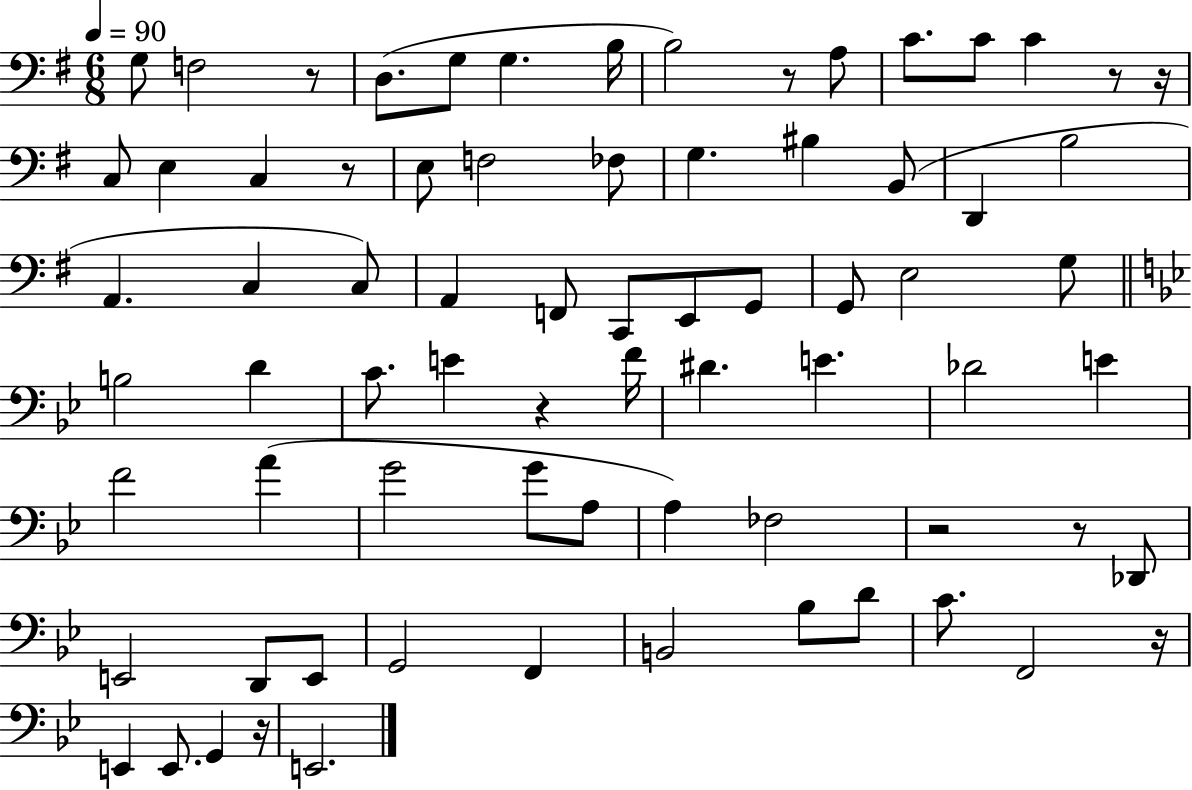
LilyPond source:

{
  \clef bass
  \numericTimeSignature
  \time 6/8
  \key g \major
  \tempo 4 = 90
  g8 f2 r8 | d8.( g8 g4. b16 | b2) r8 a8 | c'8. c'8 c'4 r8 r16 | \break c8 e4 c4 r8 | e8 f2 fes8 | g4. bis4 b,8( | d,4 b2 | \break a,4. c4 c8) | a,4 f,8 c,8 e,8 g,8 | g,8 e2 g8 | \bar "||" \break \key bes \major b2 d'4 | c'8. e'4 r4 f'16 | dis'4. e'4. | des'2 e'4 | \break f'2 a'4( | g'2 g'8 a8 | a4) fes2 | r2 r8 des,8 | \break e,2 d,8 e,8 | g,2 f,4 | b,2 bes8 d'8 | c'8. f,2 r16 | \break e,4 e,8. g,4 r16 | e,2. | \bar "|."
}